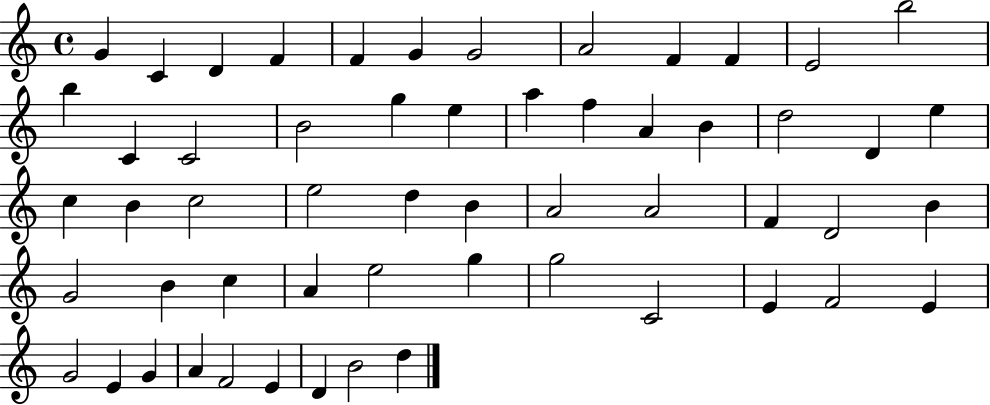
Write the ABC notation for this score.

X:1
T:
M:C
L:1/8
K:C
G2 C2 D2 F2 | F2 G2 G4 | A4 F2 F2 | E4 b4 |
b2 C2 C4 | B4 g2 e2 | a2 f2 A2 B2 | d4 D2 e2 |
c2 B2 c4 | e4 d2 B2 | A4 A4 | F2 D4 B2 |
G4 B2 c2 | A2 e4 g2 | g4 C4 | E2 F4 E2 |
G4 E2 G2 | A2 F4 E2 | D2 B4 d2 |]